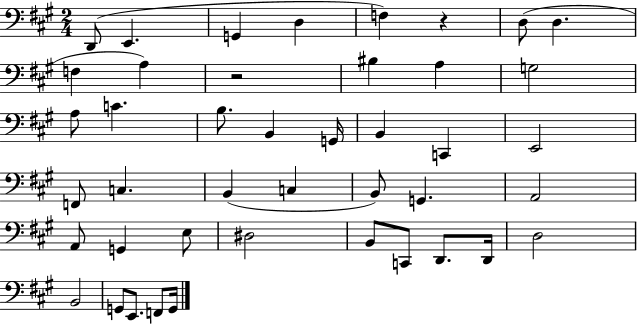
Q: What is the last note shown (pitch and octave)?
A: G2